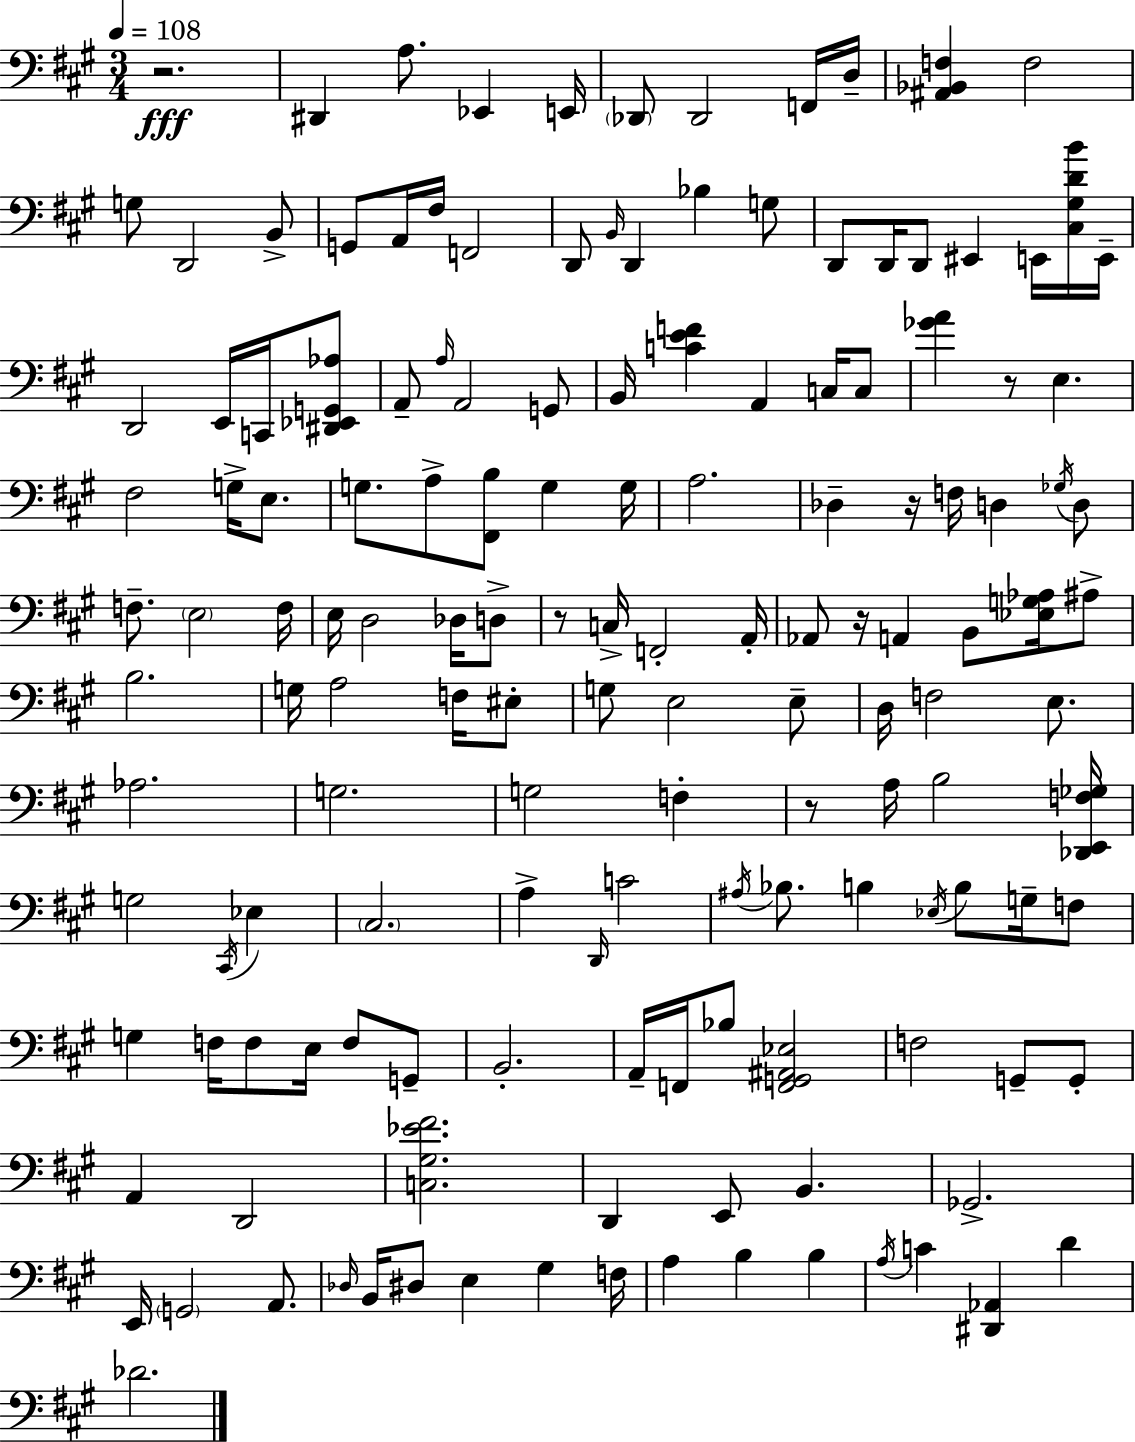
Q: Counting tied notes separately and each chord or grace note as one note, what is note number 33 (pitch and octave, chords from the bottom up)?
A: [D#2,Eb2,G2,Ab3]